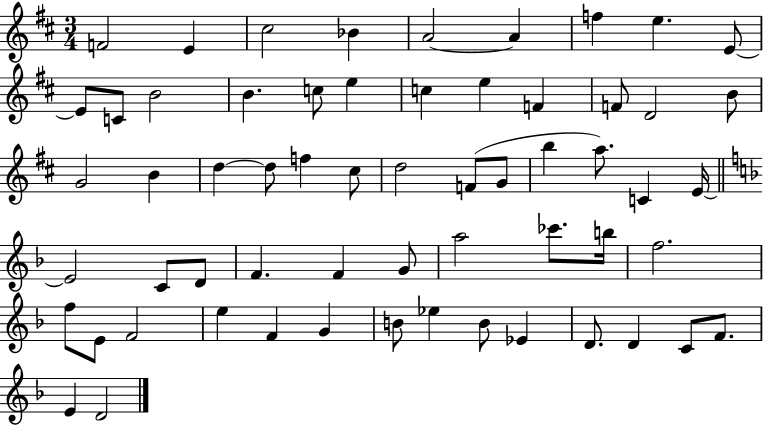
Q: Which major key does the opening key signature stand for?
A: D major